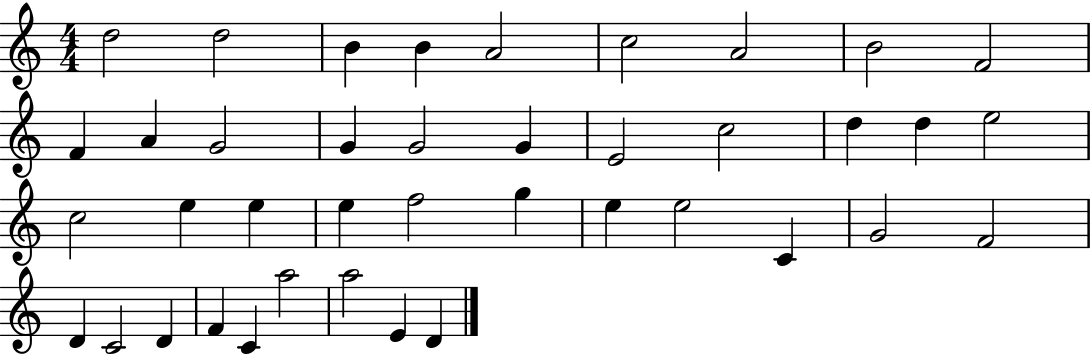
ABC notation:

X:1
T:
M:4/4
L:1/8
K:C
d4 d4 | B2 B2 A4 | c4 A4 | B4 F4 |
F2 A2 G4 | G2 G4 G2 | E4 c4 | d2 d2 e4 |
c4 e2 e2 | e2 f4 g2 | e2 e4 C2 | G4 F4 |
D2 C4 D2 | F2 C2 a4 | a4 E2 D2 |]